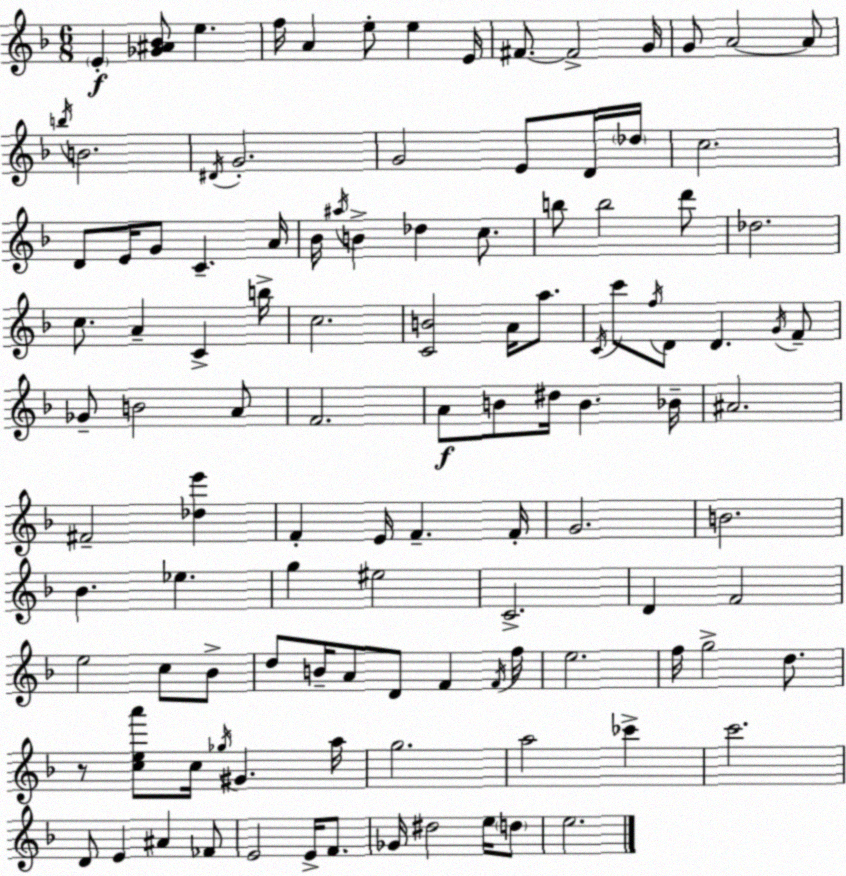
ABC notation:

X:1
T:
M:6/8
L:1/8
K:F
!f!.E2 [_G^AB] e3 | f/2 A2 .e e2 E/2 | ^F3/2- !accent!^F4 G/2 | G A4- A |
{/=b/2} =B6 | {/^D/2} .G6 | G4 E D/2 _d/2 | c6 |
D E/2 G !tenuto!C3 A/2 | B/2 {/^a/2} !accent!=B2 _d2 c3/2 | =b =b4 d' | _d6 |
c3/2 !tenuto!A2 !accent!C2 !accent!=b/2 | c6 | [C=B]4 A/2 a3/2 | {/C/2} c' {/f/2} D D3 {/G/2} !tenuto!F |
!tenuto!_G =B4 A | F6 | !f!A =B ^d/2 =B3 !tenuto!_B/2 | ^A6 |
!tenuto!^F4 [_de']2 | .F2 E/2 !tenuto!F3 .F/2 | G6 | =B6 |
B3 _e3 | g2 ^e4 | !accent!C6 | D2 F4 |
e4 c !accent!B | d !tenuto!=B/2 A D F2 {/F/2} f/2 | e6 | f/2 !accent!g4 d3/2 |
z [cea'] c/2 {/_g/2} ^G3 a/2 | g6 | a4 !accent!_c'2 | c'6 |
D E2 ^A2 _F | E4 !accent!E/2 F3/2 | _G/2 ^d4 e/2 =d | e6 |]